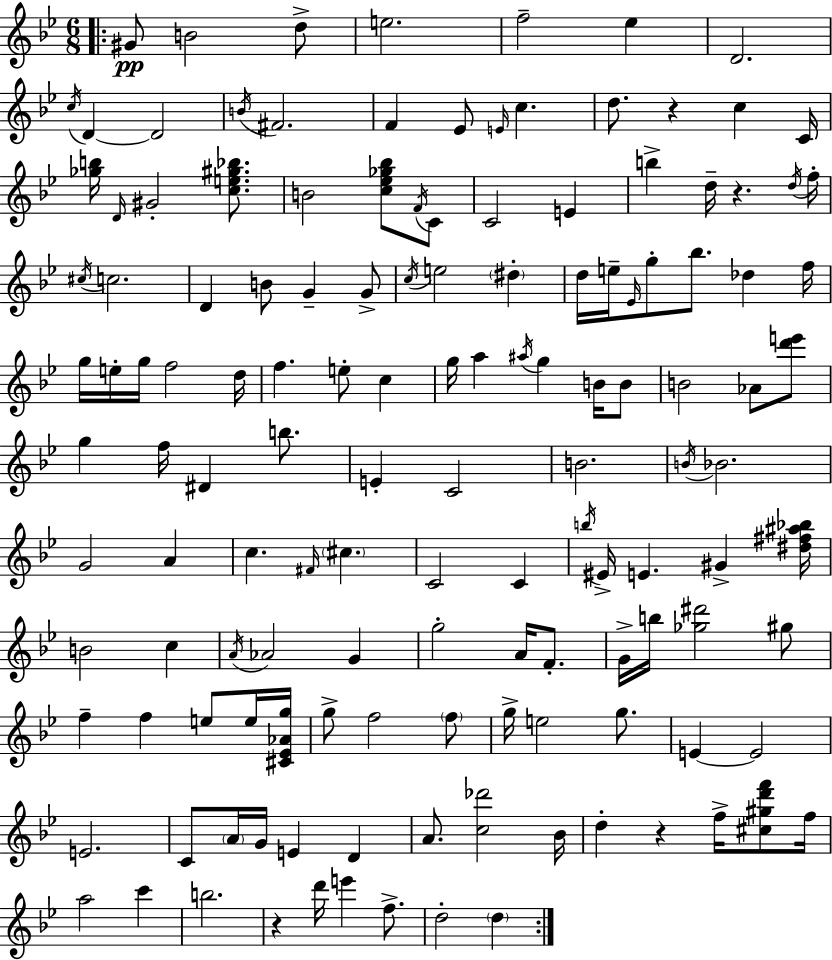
{
  \clef treble
  \numericTimeSignature
  \time 6/8
  \key bes \major
  \repeat volta 2 { \bar ".|:" gis'8\pp b'2 d''8-> | e''2. | f''2-- ees''4 | d'2. | \break \acciaccatura { c''16 } d'4~ d'2 | \acciaccatura { b'16 } fis'2. | f'4 ees'8 \grace { e'16 } c''4. | d''8. r4 c''4 c'16 | \break <ges'' b''>16 \grace { d'16 } gis'2-. <c'' e'' gis'' bes''>8. | b'2 <c'' ees'' ges'' bes''>8 \acciaccatura { f'16 } c'8 | c'2 e'4 | b''4-> d''16-- r4. \acciaccatura { d''16 } f''16-. | \break \acciaccatura { cis''16 } c''2. | d'4 b'8 g'4-- g'8-> | \acciaccatura { c''16 } e''2 \parenthesize dis''4-. | d''16 e''16-- \grace { ees'16 } g''8-. bes''8. des''4 f''16 | \break g''16 e''16-. g''16 f''2 d''16 | f''4. e''8-. c''4 | g''16 a''4 \acciaccatura { ais''16 } g''4 b'16 b'8 | b'2 aes'8 <d''' e'''>8 | \break g''4 f''16 dis'4 b''8. | e'4-. c'2 | b'2. | \acciaccatura { b'16 } bes'2. | \break g'2 a'4 | c''4. \grace { fis'16 } \parenthesize cis''4. | c'2 c'4 | \acciaccatura { b''16 } eis'16-> e'4. gis'4-> <dis'' fis'' ais'' bes''>16 | \break b'2 c''4 | \acciaccatura { a'16 } aes'2 g'4 | g''2-. a'16 f'8.-. | g'16-> b''16 <ges'' dis'''>2 gis''8 | \break f''4-- f''4 e''8 e''16 <cis' ees' aes' g''>16 | g''8-> f''2 \parenthesize f''8 | g''16-> e''2 g''8. | e'4~ e'2 | \break e'2. | c'8 \parenthesize a'16 g'16 e'4 d'4 | a'8. <c'' des'''>2 bes'16 | d''4-. r4 f''16-> <cis'' gis'' d''' f'''>8 f''16 | \break a''2 c'''4 | b''2. | r4 d'''16 e'''4 f''8.-> | d''2-. \parenthesize d''4 | \break }
}